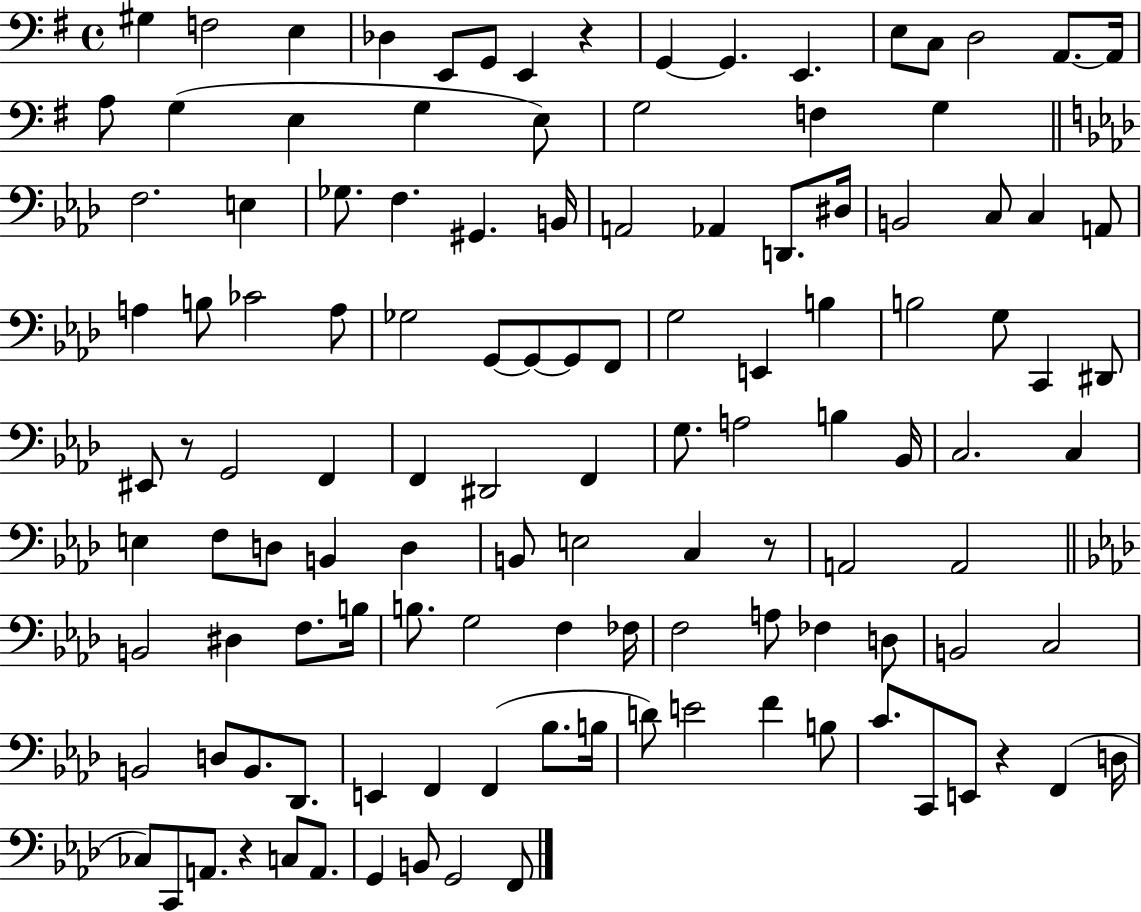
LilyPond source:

{
  \clef bass
  \time 4/4
  \defaultTimeSignature
  \key g \major
  gis4 f2 e4 | des4 e,8 g,8 e,4 r4 | g,4~ g,4. e,4. | e8 c8 d2 a,8.~ a,16 | \break a8 g4( e4 g4 e8) | g2 f4 g4 | \bar "||" \break \key aes \major f2. e4 | ges8. f4. gis,4. b,16 | a,2 aes,4 d,8. dis16 | b,2 c8 c4 a,8 | \break a4 b8 ces'2 a8 | ges2 g,8~ g,8~ g,8 f,8 | g2 e,4 b4 | b2 g8 c,4 dis,8 | \break eis,8 r8 g,2 f,4 | f,4 dis,2 f,4 | g8. a2 b4 bes,16 | c2. c4 | \break e4 f8 d8 b,4 d4 | b,8 e2 c4 r8 | a,2 a,2 | \bar "||" \break \key aes \major b,2 dis4 f8. b16 | b8. g2 f4 fes16 | f2 a8 fes4 d8 | b,2 c2 | \break b,2 d8 b,8. des,8. | e,4 f,4 f,4( bes8. b16 | d'8) e'2 f'4 b8 | c'8. c,8 e,8 r4 f,4( d16 | \break ces8) c,8 a,8. r4 c8 a,8. | g,4 b,8 g,2 f,8 | \bar "|."
}